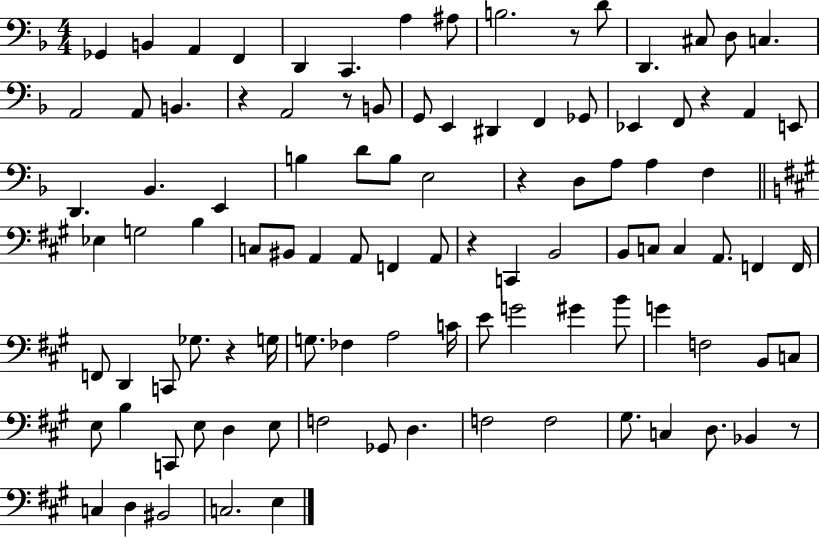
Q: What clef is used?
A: bass